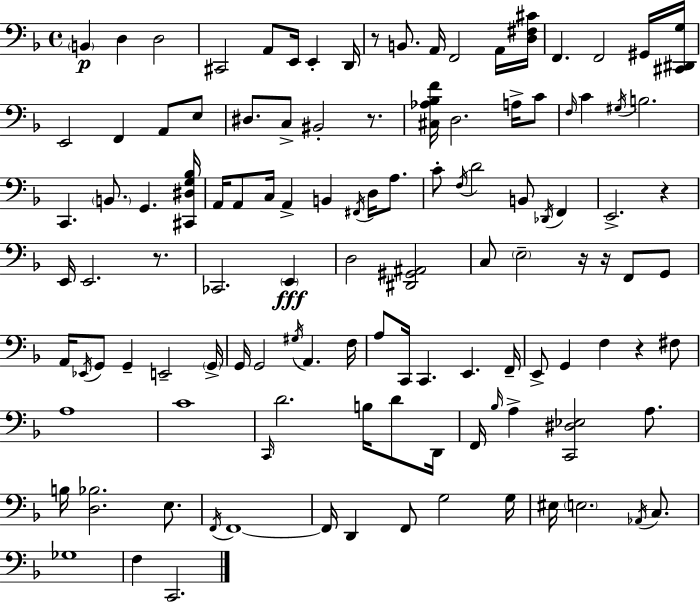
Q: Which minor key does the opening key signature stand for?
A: D minor